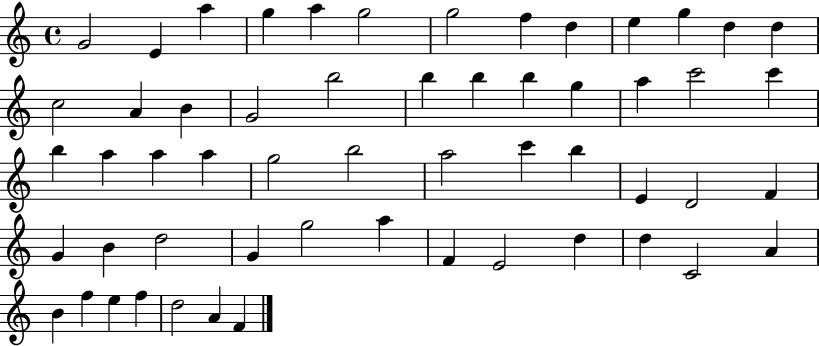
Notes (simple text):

G4/h E4/q A5/q G5/q A5/q G5/h G5/h F5/q D5/q E5/q G5/q D5/q D5/q C5/h A4/q B4/q G4/h B5/h B5/q B5/q B5/q G5/q A5/q C6/h C6/q B5/q A5/q A5/q A5/q G5/h B5/h A5/h C6/q B5/q E4/q D4/h F4/q G4/q B4/q D5/h G4/q G5/h A5/q F4/q E4/h D5/q D5/q C4/h A4/q B4/q F5/q E5/q F5/q D5/h A4/q F4/q